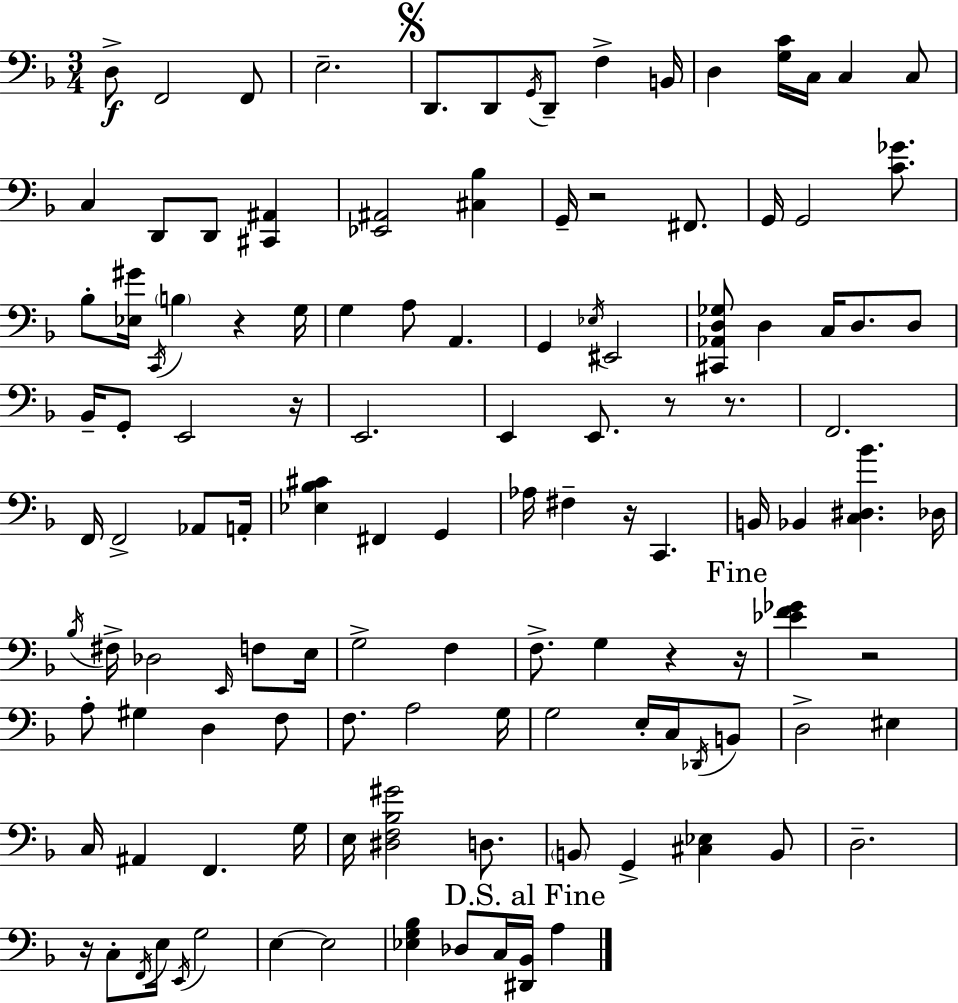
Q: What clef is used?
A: bass